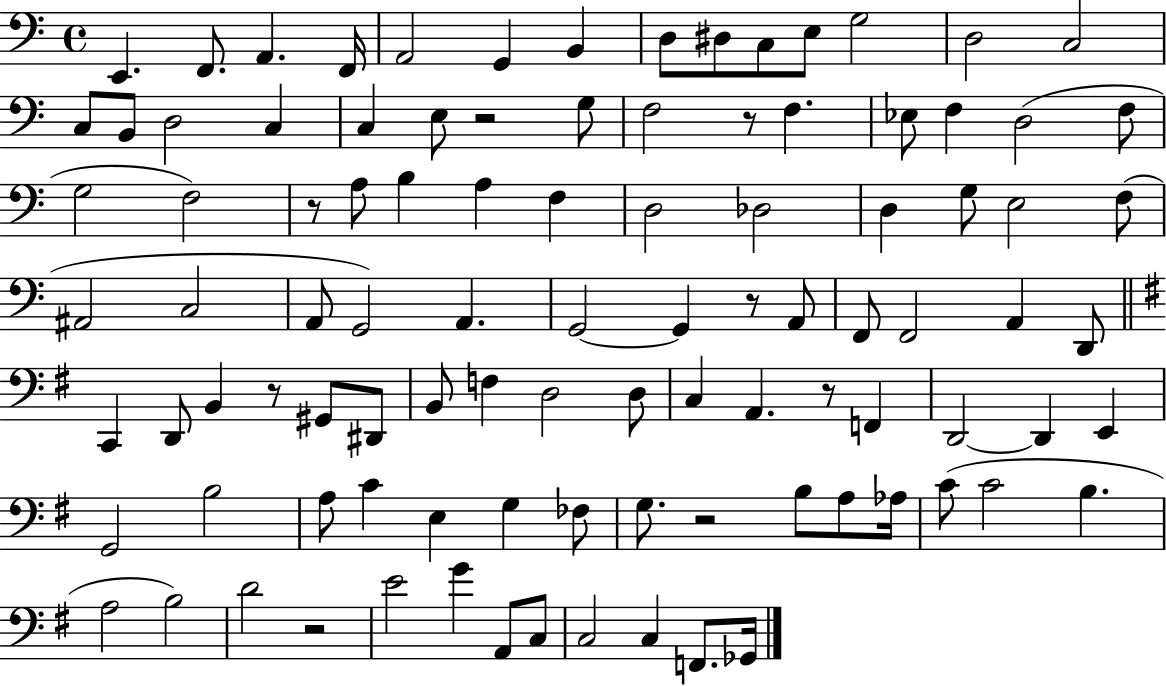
E2/q. F2/e. A2/q. F2/s A2/h G2/q B2/q D3/e D#3/e C3/e E3/e G3/h D3/h C3/h C3/e B2/e D3/h C3/q C3/q E3/e R/h G3/e F3/h R/e F3/q. Eb3/e F3/q D3/h F3/e G3/h F3/h R/e A3/e B3/q A3/q F3/q D3/h Db3/h D3/q G3/e E3/h F3/e A#2/h C3/h A2/e G2/h A2/q. G2/h G2/q R/e A2/e F2/e F2/h A2/q D2/e C2/q D2/e B2/q R/e G#2/e D#2/e B2/e F3/q D3/h D3/e C3/q A2/q. R/e F2/q D2/h D2/q E2/q G2/h B3/h A3/e C4/q E3/q G3/q Fb3/e G3/e. R/h B3/e A3/e Ab3/s C4/e C4/h B3/q. A3/h B3/h D4/h R/h E4/h G4/q A2/e C3/e C3/h C3/q F2/e. Gb2/s